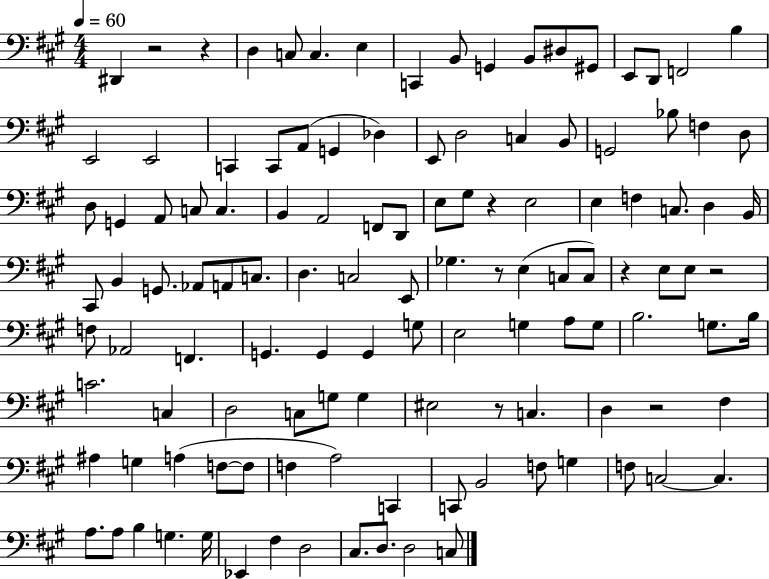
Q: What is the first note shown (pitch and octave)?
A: D#2